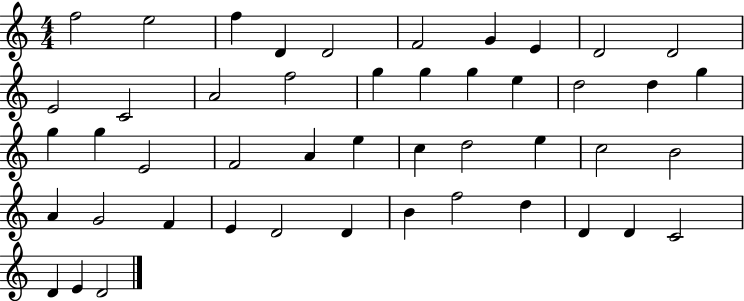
F5/h E5/h F5/q D4/q D4/h F4/h G4/q E4/q D4/h D4/h E4/h C4/h A4/h F5/h G5/q G5/q G5/q E5/q D5/h D5/q G5/q G5/q G5/q E4/h F4/h A4/q E5/q C5/q D5/h E5/q C5/h B4/h A4/q G4/h F4/q E4/q D4/h D4/q B4/q F5/h D5/q D4/q D4/q C4/h D4/q E4/q D4/h